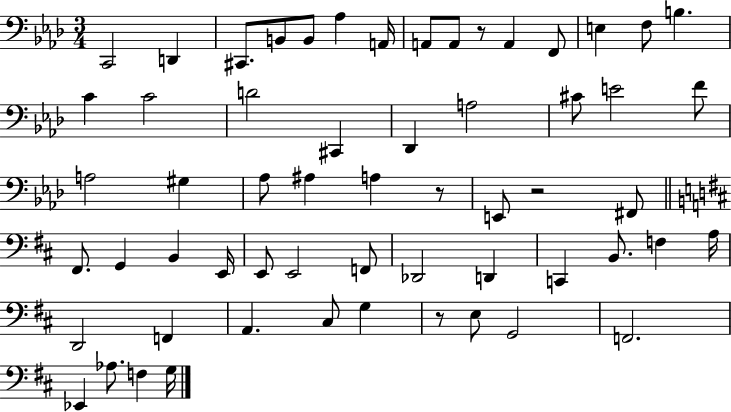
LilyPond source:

{
  \clef bass
  \numericTimeSignature
  \time 3/4
  \key aes \major
  c,2 d,4 | cis,8. b,8 b,8 aes4 a,16 | a,8 a,8 r8 a,4 f,8 | e4 f8 b4. | \break c'4 c'2 | d'2 cis,4 | des,4 a2 | cis'8 e'2 f'8 | \break a2 gis4 | aes8 ais4 a4 r8 | e,8 r2 fis,8 | \bar "||" \break \key d \major fis,8. g,4 b,4 e,16 | e,8 e,2 f,8 | des,2 d,4 | c,4 b,8. f4 a16 | \break d,2 f,4 | a,4. cis8 g4 | r8 e8 g,2 | f,2. | \break ees,4 aes8. f4 g16 | \bar "|."
}